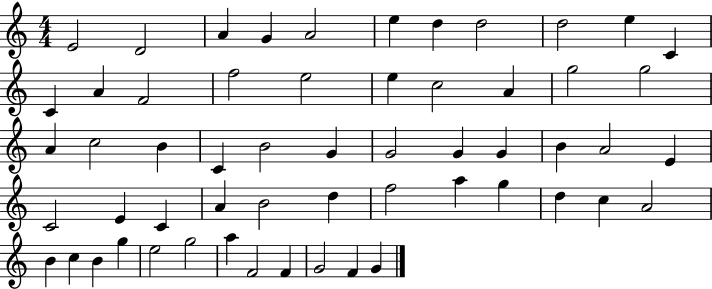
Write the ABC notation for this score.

X:1
T:
M:4/4
L:1/8
K:C
E4 D4 | A2 G2 A4 | e2 d2 d4 | d4 e2 C2 |
C2 A2 F4 | f4 e4 | e2 c4 A2 | g4 g4 |
A2 c4 B2 | C2 B4 G2 | G4 G2 G2 | B2 A4 E2 |
C4 E2 C2 | A2 B4 d2 | f4 a2 g2 | d2 c2 A4 |
B2 c2 B2 g2 | e4 g4 | a2 F4 F2 | G4 F2 G2 |]